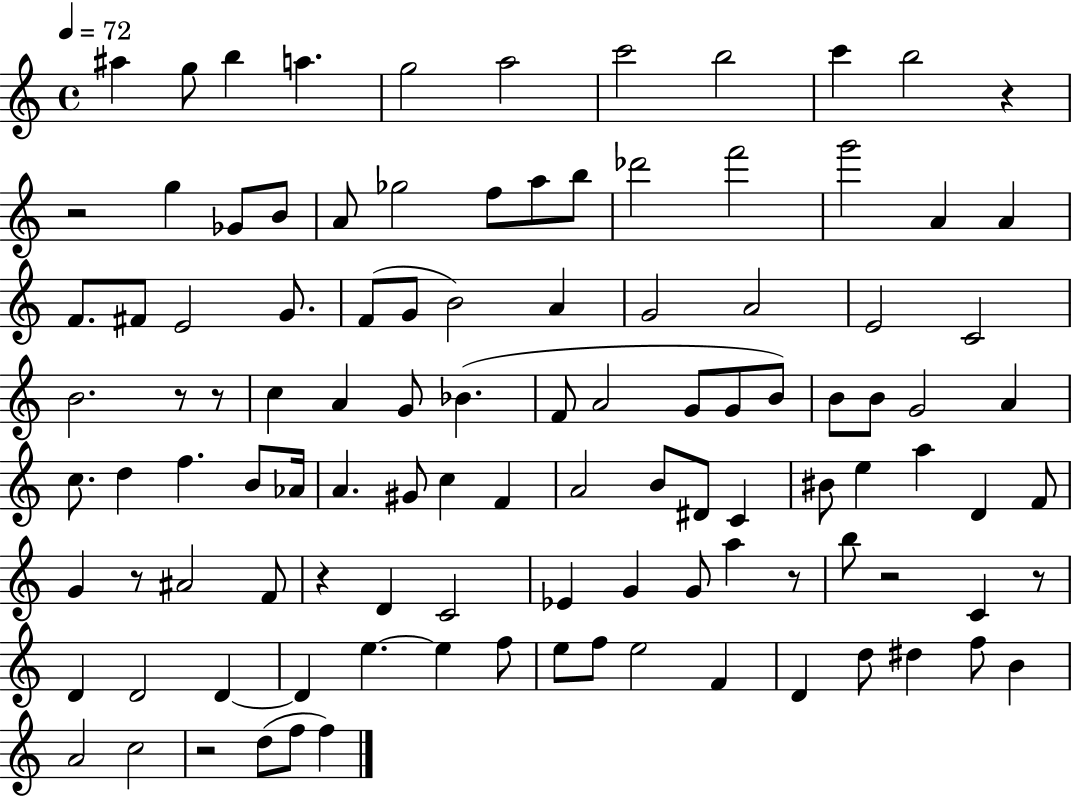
A#5/q G5/e B5/q A5/q. G5/h A5/h C6/h B5/h C6/q B5/h R/q R/h G5/q Gb4/e B4/e A4/e Gb5/h F5/e A5/e B5/e Db6/h F6/h G6/h A4/q A4/q F4/e. F#4/e E4/h G4/e. F4/e G4/e B4/h A4/q G4/h A4/h E4/h C4/h B4/h. R/e R/e C5/q A4/q G4/e Bb4/q. F4/e A4/h G4/e G4/e B4/e B4/e B4/e G4/h A4/q C5/e. D5/q F5/q. B4/e Ab4/s A4/q. G#4/e C5/q F4/q A4/h B4/e D#4/e C4/q B#4/e E5/q A5/q D4/q F4/e G4/q R/e A#4/h F4/e R/q D4/q C4/h Eb4/q G4/q G4/e A5/q R/e B5/e R/h C4/q R/e D4/q D4/h D4/q D4/q E5/q. E5/q F5/e E5/e F5/e E5/h F4/q D4/q D5/e D#5/q F5/e B4/q A4/h C5/h R/h D5/e F5/e F5/q